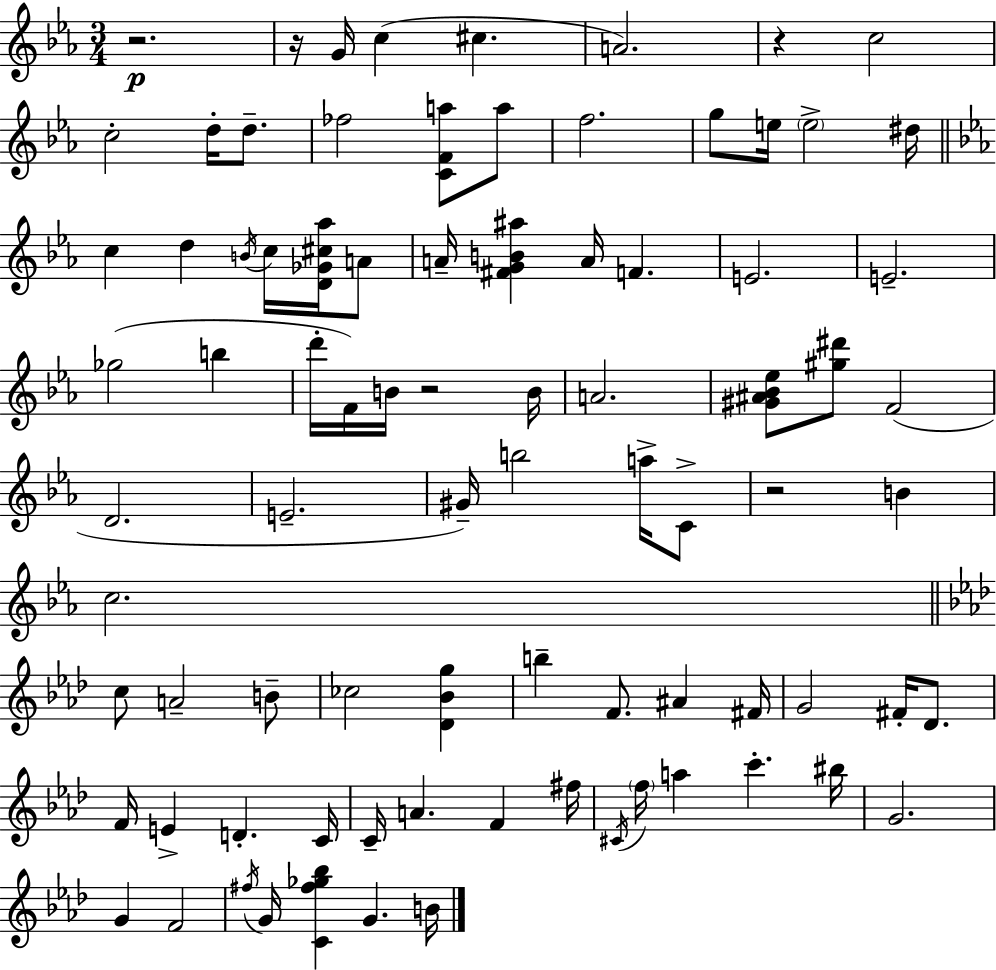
R/h. R/s G4/s C5/q C#5/q. A4/h. R/q C5/h C5/h D5/s D5/e. Fb5/h [C4,F4,A5]/e A5/e F5/h. G5/e E5/s E5/h D#5/s C5/q D5/q {B4/s} C5/s [D4,Gb4,C#5,Ab5]/s A4/e A4/s [F#4,G4,B4,A#5]/q A4/s F4/q. E4/h. E4/h. Gb5/h B5/q D6/s F4/s B4/s R/h B4/s A4/h. [G#4,A#4,Bb4,Eb5]/e [G#5,D#6]/e F4/h D4/h. E4/h. G#4/s B5/h A5/s C4/e R/h B4/q C5/h. C5/e A4/h B4/e Cb5/h [Db4,Bb4,G5]/q B5/q F4/e. A#4/q F#4/s G4/h F#4/s Db4/e. F4/s E4/q D4/q. C4/s C4/s A4/q. F4/q F#5/s {C#4/s} F5/s A5/q C6/q. B#5/s G4/h. G4/q F4/h {F#5/s} G4/s [C4,F#5,Gb5,Bb5]/q G4/q. B4/s